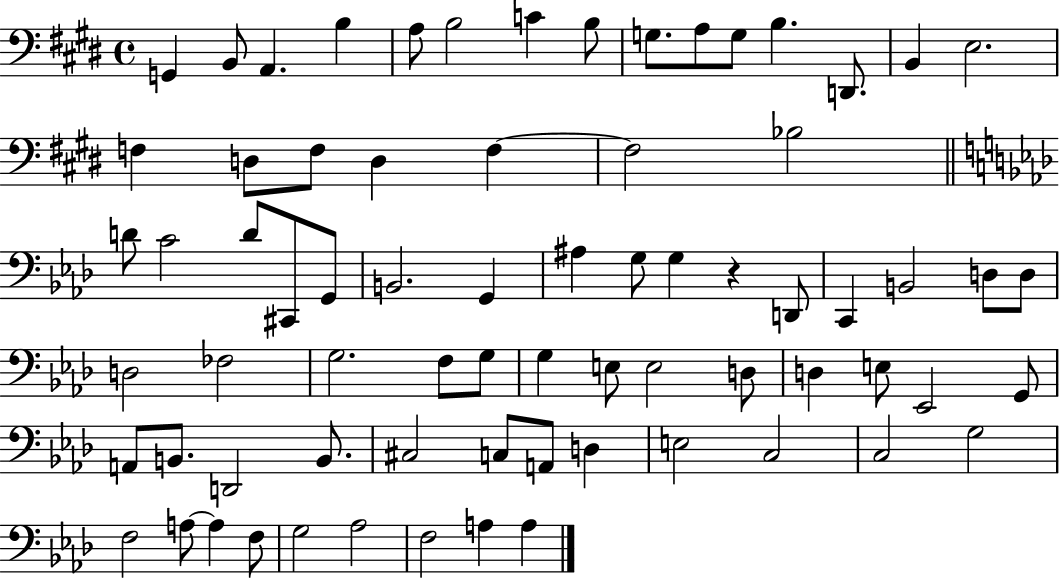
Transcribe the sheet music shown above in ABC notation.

X:1
T:
M:C
L:1/8
K:E clef=bass
=G,,2 B,, A,,3 B,2 | A, B,4 =C2 B, | =G,3/2 A, =G, B,3 =D,,3/2 | B,,2 E,6 |
=F,2 =D, =F, =D,2 =F,2- | =F,4 _B,4 ||
K:Fm clef=bass
=D C4 =D ^C,, G,, | =B,,6 G,,2 | ^A,2 G, G,2 z2 =D,, | C,,2 =B,,4 =D, =D, |
=D,4 _F,4 | G,6 F, G, | G,2 =E, =E,4 =D, | =D,2 =E, _E,,4 G,, |
=A,, =B,,3/2 =D,,4 =B,,3/2 | ^C,4 =C, =A,, =D,2 | =E,4 C,4 | C,4 G,4 |
F,4 =A,- =A,2 F, | G,4 A,4 | F,4 =A,2 =A,2 |]